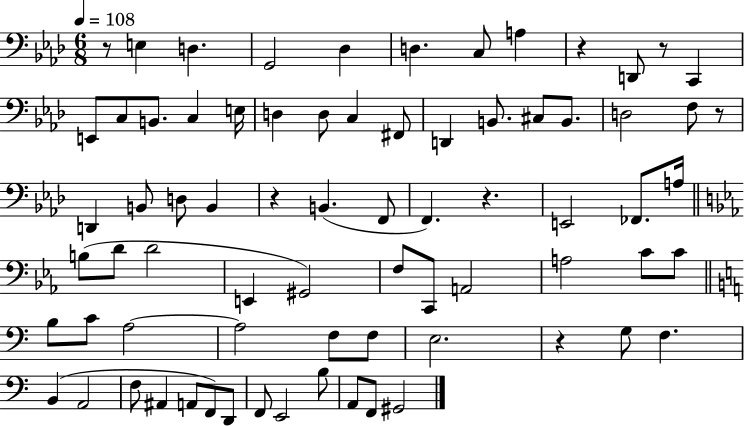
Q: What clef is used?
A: bass